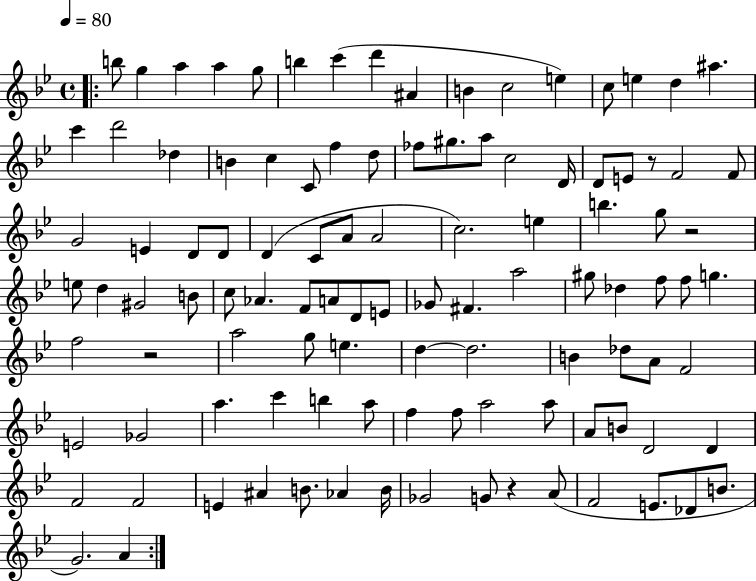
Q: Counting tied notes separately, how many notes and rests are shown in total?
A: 107